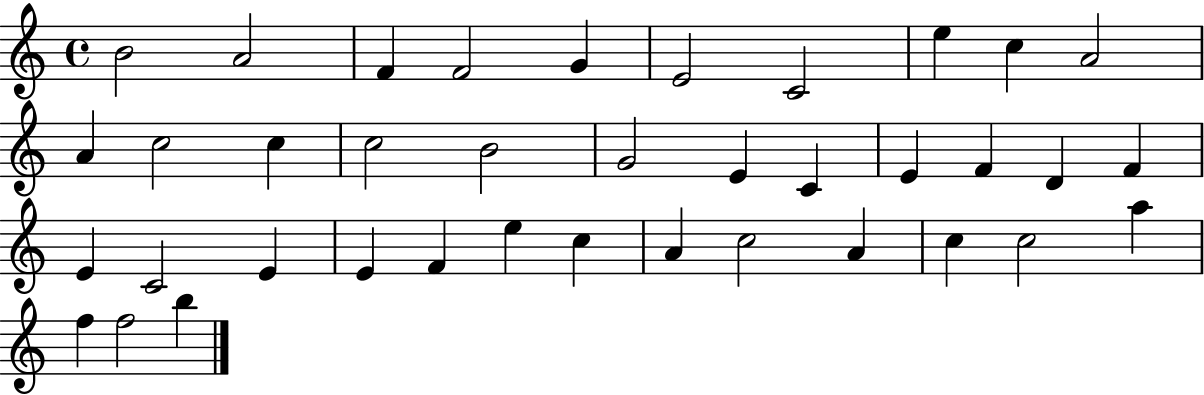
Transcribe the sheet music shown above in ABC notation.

X:1
T:
M:C
L:1/8
K:C
B4 A4 | F2 F4 G2 | E4 C4 | e2 c2 A4 |
A2 c4 c2 | c4 B4 | G4 E2 C2 | E2 F2 D2 F2 |
E2 C4 E2 | E2 F2 e2 c2 | A2 c4 A2 | c2 c4 a2 |
f2 f4 b2 |]